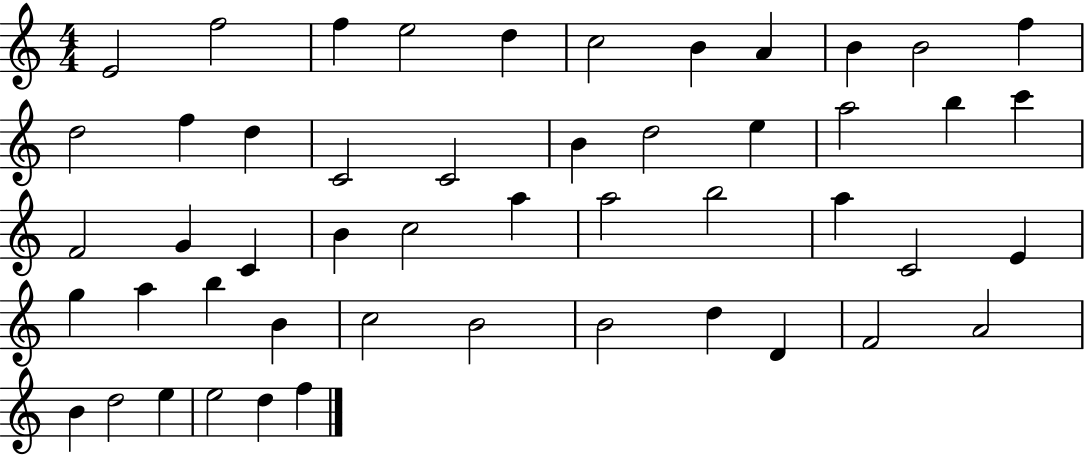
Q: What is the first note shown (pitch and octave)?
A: E4